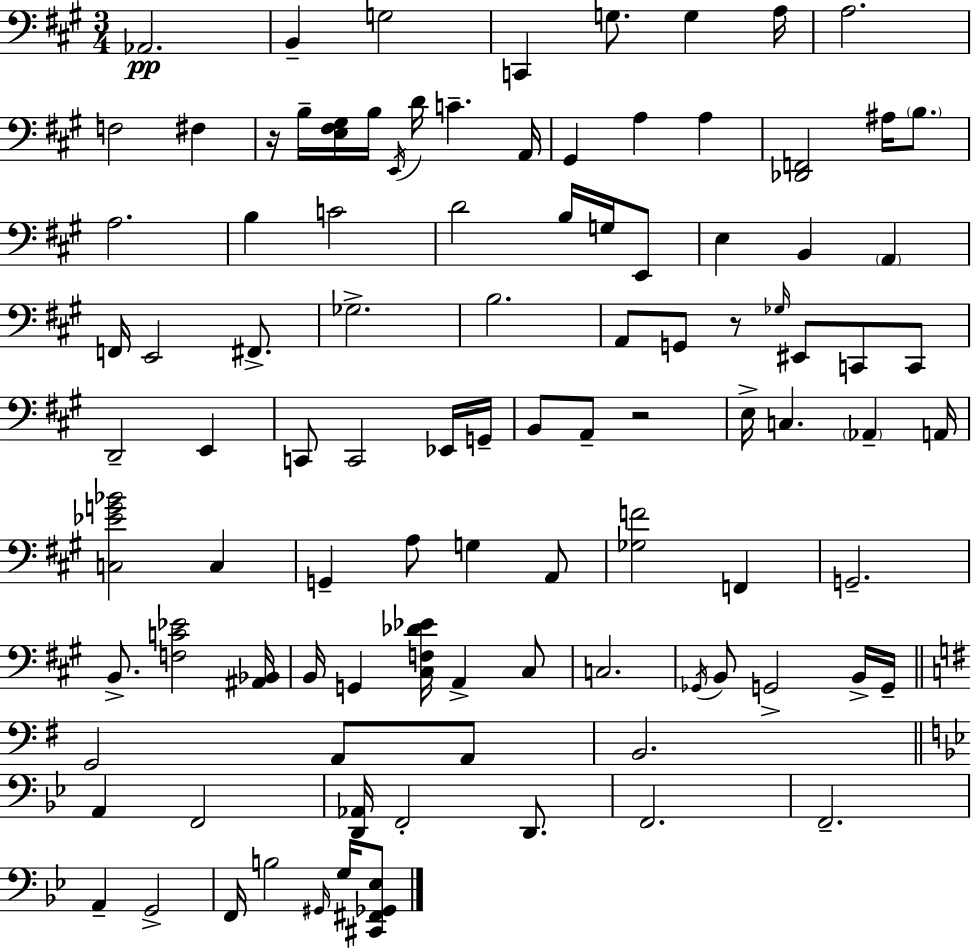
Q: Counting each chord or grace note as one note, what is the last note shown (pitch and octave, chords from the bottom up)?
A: [C#2,F#2,Gb2,Eb3]